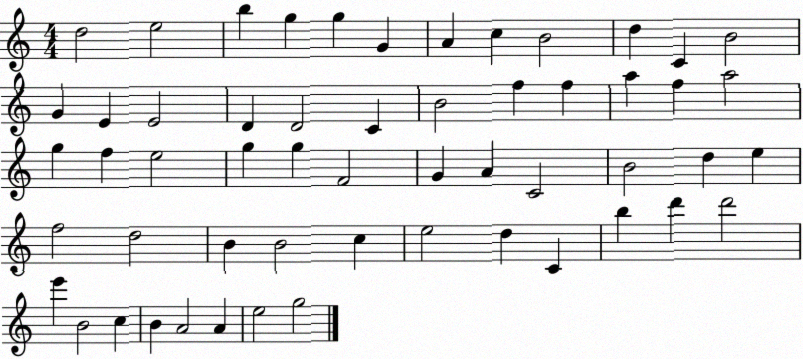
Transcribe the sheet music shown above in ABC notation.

X:1
T:
M:4/4
L:1/8
K:C
d4 e4 | b2 g2 g2 G2 | A2 c2 B4 | d2 C2 B4 |
G2 E2 E4 | D2 D4 C2 | B4 f2 f2 | a2 f2 a4 |
g2 f2 e4 | g2 g2 F4 | G2 A2 C4 | B4 d2 e2 |
f4 d4 | B2 B4 c2 | e4 d2 C2 | b2 d'2 d'4 |
e'2 B4 c2 | B2 A4 A2 | e4 g4 |]